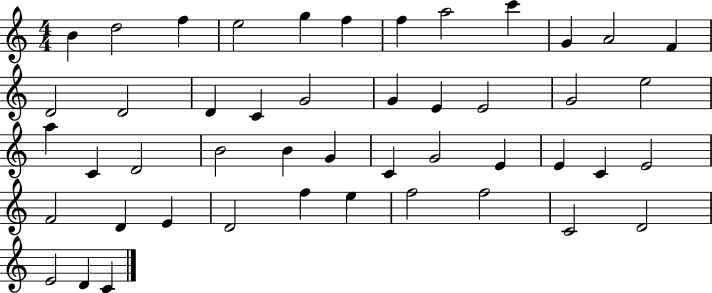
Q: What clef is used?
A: treble